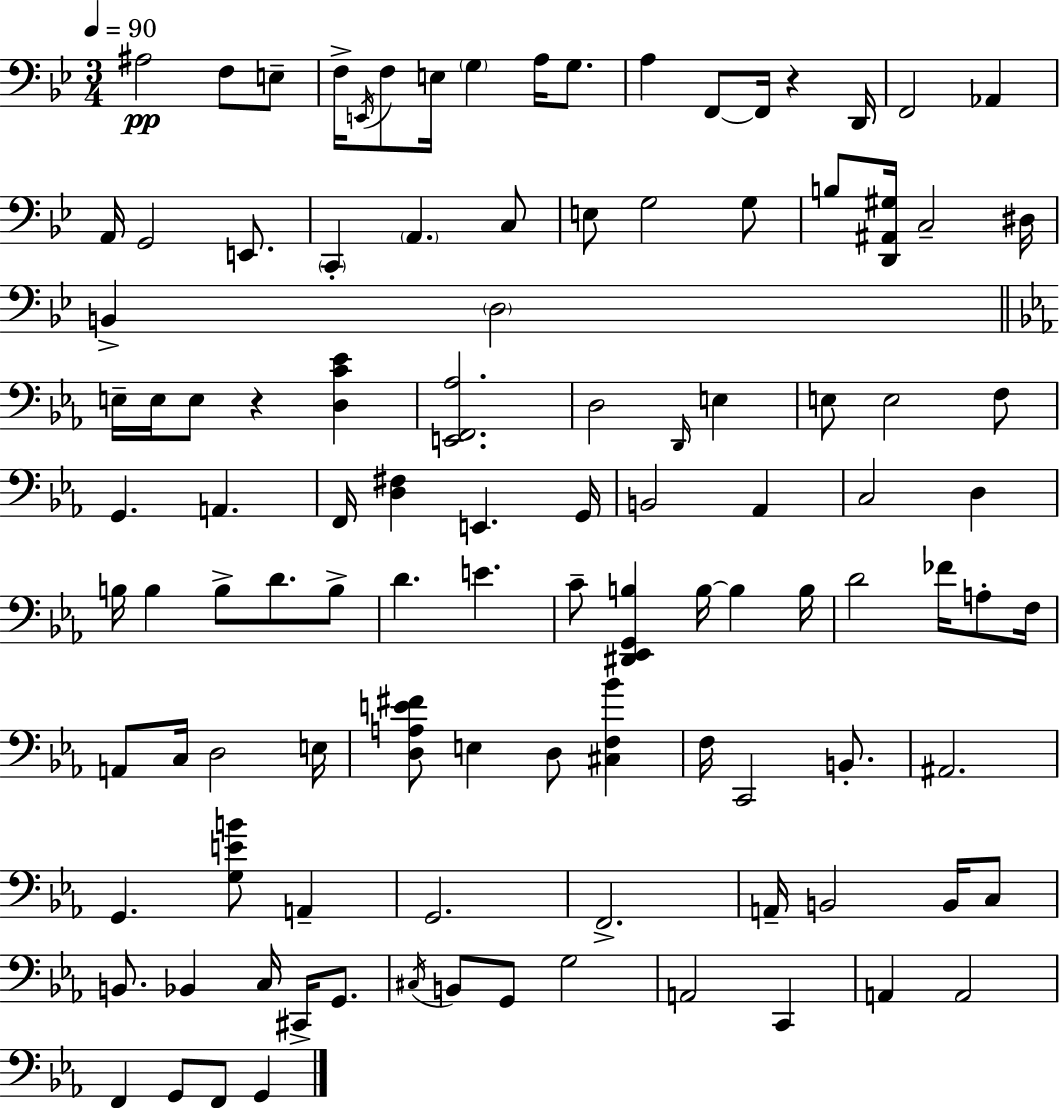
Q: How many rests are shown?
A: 2